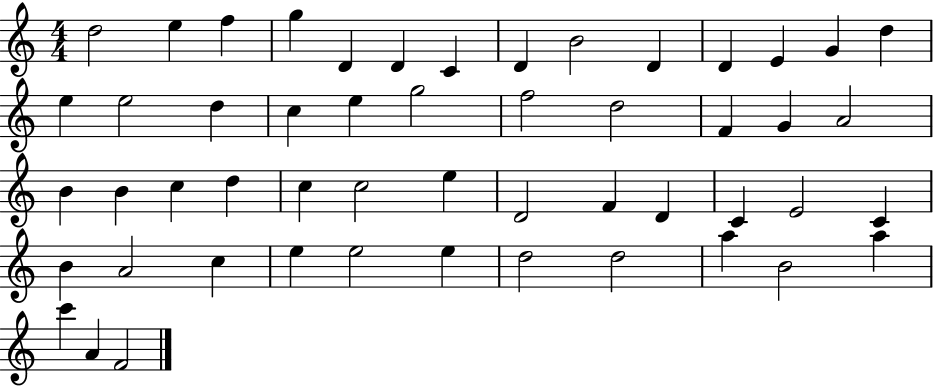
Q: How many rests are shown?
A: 0